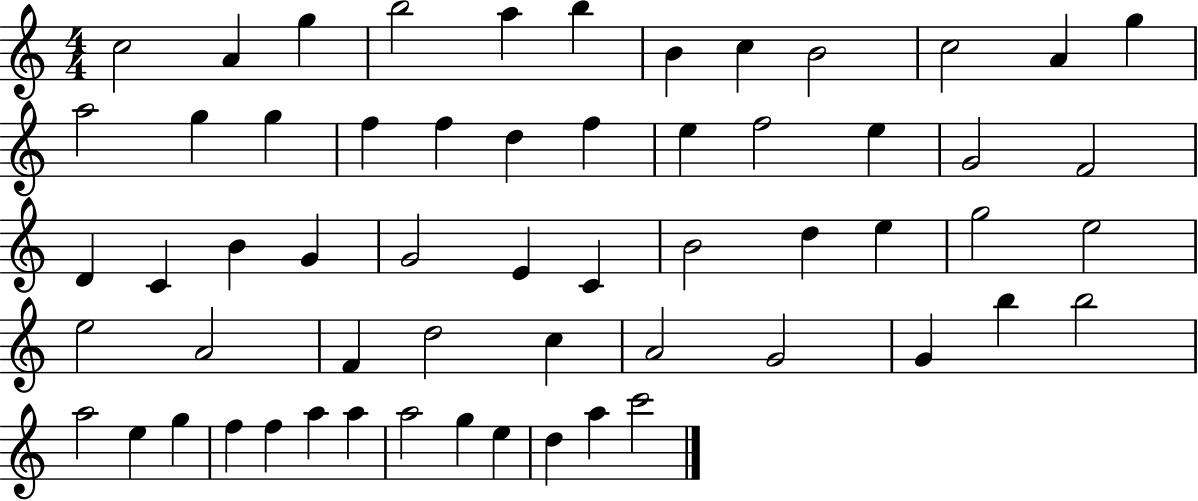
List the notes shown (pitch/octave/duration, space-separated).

C5/h A4/q G5/q B5/h A5/q B5/q B4/q C5/q B4/h C5/h A4/q G5/q A5/h G5/q G5/q F5/q F5/q D5/q F5/q E5/q F5/h E5/q G4/h F4/h D4/q C4/q B4/q G4/q G4/h E4/q C4/q B4/h D5/q E5/q G5/h E5/h E5/h A4/h F4/q D5/h C5/q A4/h G4/h G4/q B5/q B5/h A5/h E5/q G5/q F5/q F5/q A5/q A5/q A5/h G5/q E5/q D5/q A5/q C6/h